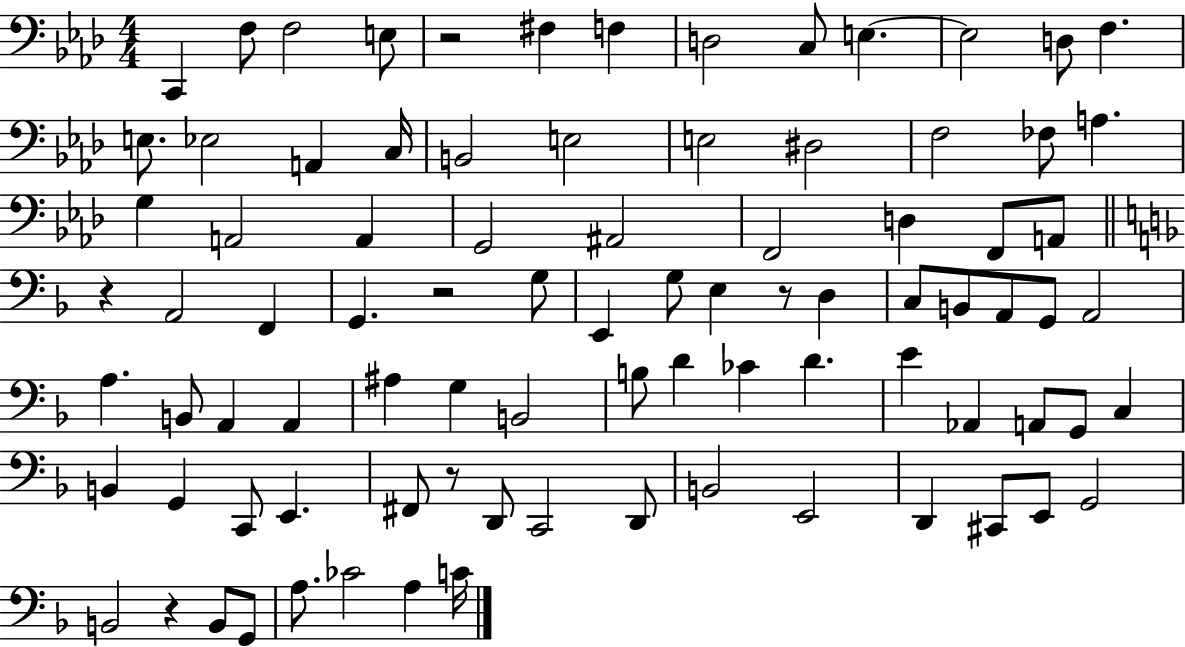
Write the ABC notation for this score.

X:1
T:
M:4/4
L:1/8
K:Ab clef=bass
C,,2 F, F,4 =E, | z4 ^F,2 =F,2 | =D,4 C, =E,3- | =E,4 =D, F,3 |
=E,3/2 _E,4 =A,,2 C,/2 | =B,,4 =E,4 | =E,4 ^D,4 | F,4 _F, =A,3 |
G,2 =A,,4 =A,,2 | G,,4 ^A,,4 | F,,4 =D,2 F,, =A,, ||
K:F clef=bass
z2 A,,4 F,,2 | G,,3 z4 G, | E,,2 G, E,2 z D,2 | C, =B,, A,, G,, A,,4 |
A,3 =B,, A,,2 A,,2 | ^A,2 G,2 =B,,4 | =B, D2 _C2 D3 | E2 _A,,2 =A,, G,, C,2 |
=B,,2 G,,2 C,, E,,3 | ^F,, z D,, C,,4 D,, | =B,,4 E,,4 | D,,2 ^C,, E,, G,,4 |
=B,,4 z2 =B,, G,, | A,3/2 _C4 A,2 =C/2 |]